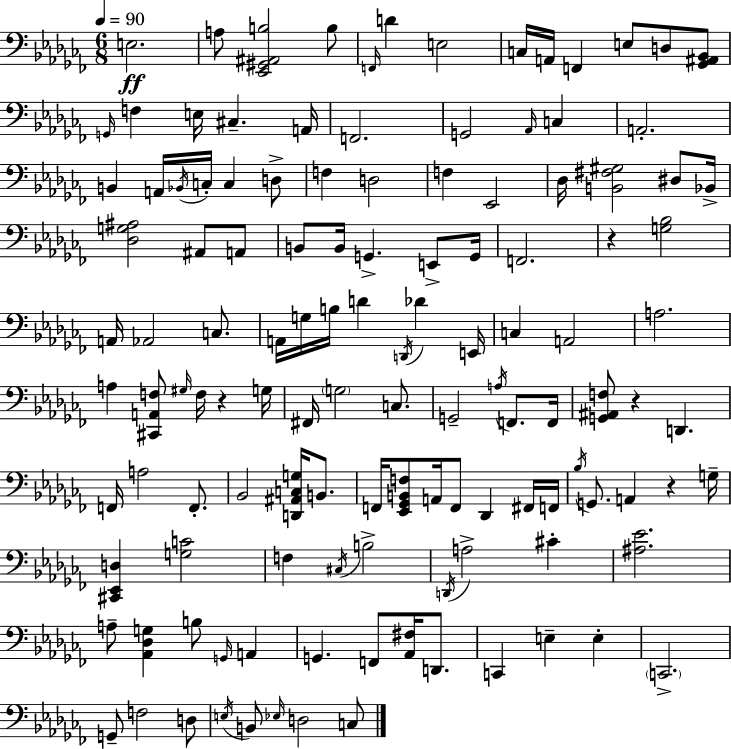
X:1
T:
M:6/8
L:1/8
Q:1/4=90
K:Abm clef=bass
!ff!=E,6 | =A, [E,,^G,,^A,,=B,]4 =B, | {=F,,/2} =D2 =E,4 | =C,/2 =A,,/2 =F,,2 =E, =D, [G,,^A,,B,,] |
{=G,,/2} =F,2 =E,/2 !tenuto!^C,3 =A,,/2 | =F,,6 | =G,,4 {A,,/2} =C,2 | .=A,,6 |
=B,,2 =A,,/2 {/_B,,/2} .=C,/2 =C,2 !accent!=D, | =F,2 =D,4 | =F,2 E,,4 | D,/2 [=B,,^F,^G,]4 ^D, !accent!_B,,/2 |
[D,=G,^A,]4 ^A,, =A,, | =B,, =B,,/2 !accent!=G,,3 !accent!=E,, =G,,/2 | =F,,6 | z2 [=G,B,]4 |
=A,,/2 _A,,4 =C,3/2 | =A,,/2 =G,/2 =B,/2 =D2 {/=D,,/2} _D2 =E,,/2 | =C,2 =A,,4 | =A,6 |
=A,2 [^C,,=A,,=F,] {^G,/2} =F,/2 z2 =G,/2 | ^F,,/2 =G,4 =C,3/2 | !tenuto!=G,,4 {/=A,/2} =F,,3/2 =F,,/2 | [=G,,^A,,=F,] z2 =D,,3 |
=F,,/2 =A,4 .=F,,3/2 | B,,4 [=D,,^A,,=C,=G,]/2 =B,,3/2 | =F,,/2 [E,,G,,=B,,=F,] =A,,/2 =F,, D,,2 ^F,,/2 =F,,/2 | {/B,/2} =G,,3/2 =A,,2 z2 !tenuto!=G,/2 |
[^C,,E,,=D,]2 [=G,=C]4 | =F,2 {/^C,/2} !accent!=B,4 | {/=D,,/2} !accent!=A,4 .^C2 | [^A,E]6 |
!tenuto!=A, [_A,,D,=G,]2 =B, {=G,,/2} =A,,2 | =G,,3 =F,, [A,,^F,]/2 =D,,3/2 | =C,,2 !tenuto!=E,2 .=E,2 | !accent!=C,,6 |
!tenuto!=G,, =F,4 =D, | {/=E,/2} =B,, {_E,/2} =D,4 =C, |]